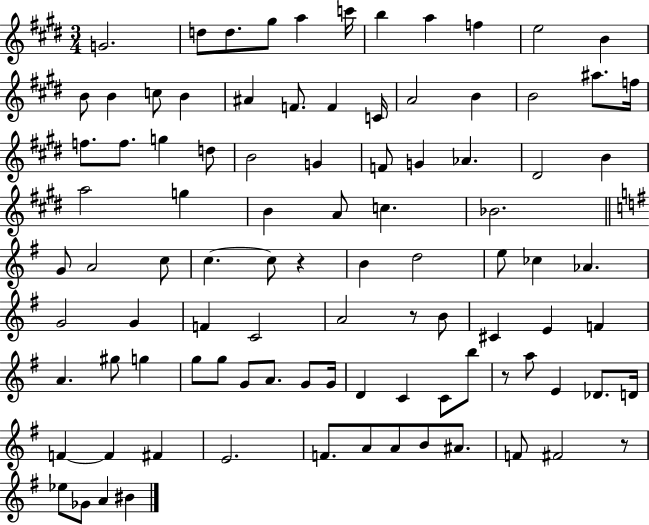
{
  \clef treble
  \numericTimeSignature
  \time 3/4
  \key e \major
  g'2. | d''8 d''8. gis''8 a''4 c'''16 | b''4 a''4 f''4 | e''2 b'4 | \break b'8 b'4 c''8 b'4 | ais'4 f'8. f'4 c'16 | a'2 b'4 | b'2 ais''8. f''16 | \break f''8. f''8. g''4 d''8 | b'2 g'4 | f'8 g'4 aes'4. | dis'2 b'4 | \break a''2 g''4 | b'4 a'8 c''4. | bes'2. | \bar "||" \break \key e \minor g'8 a'2 c''8 | c''4.~ c''8 r4 | b'4 d''2 | e''8 ces''4 aes'4. | \break g'2 g'4 | f'4 c'2 | a'2 r8 b'8 | cis'4 e'4 f'4 | \break a'4. gis''8 g''4 | g''8 g''8 g'8 a'8. g'8 g'16 | d'4 c'4 c'8 b''8 | r8 a''8 e'4 des'8. d'16 | \break f'4~ f'4 fis'4 | e'2. | f'8. a'8 a'8 b'8 ais'8. | f'8 fis'2 r8 | \break ees''8 ges'8 a'4 bis'4 | \bar "|."
}